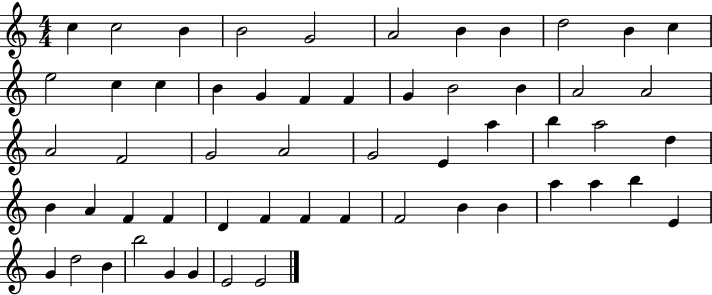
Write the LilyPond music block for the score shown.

{
  \clef treble
  \numericTimeSignature
  \time 4/4
  \key c \major
  c''4 c''2 b'4 | b'2 g'2 | a'2 b'4 b'4 | d''2 b'4 c''4 | \break e''2 c''4 c''4 | b'4 g'4 f'4 f'4 | g'4 b'2 b'4 | a'2 a'2 | \break a'2 f'2 | g'2 a'2 | g'2 e'4 a''4 | b''4 a''2 d''4 | \break b'4 a'4 f'4 f'4 | d'4 f'4 f'4 f'4 | f'2 b'4 b'4 | a''4 a''4 b''4 e'4 | \break g'4 d''2 b'4 | b''2 g'4 g'4 | e'2 e'2 | \bar "|."
}